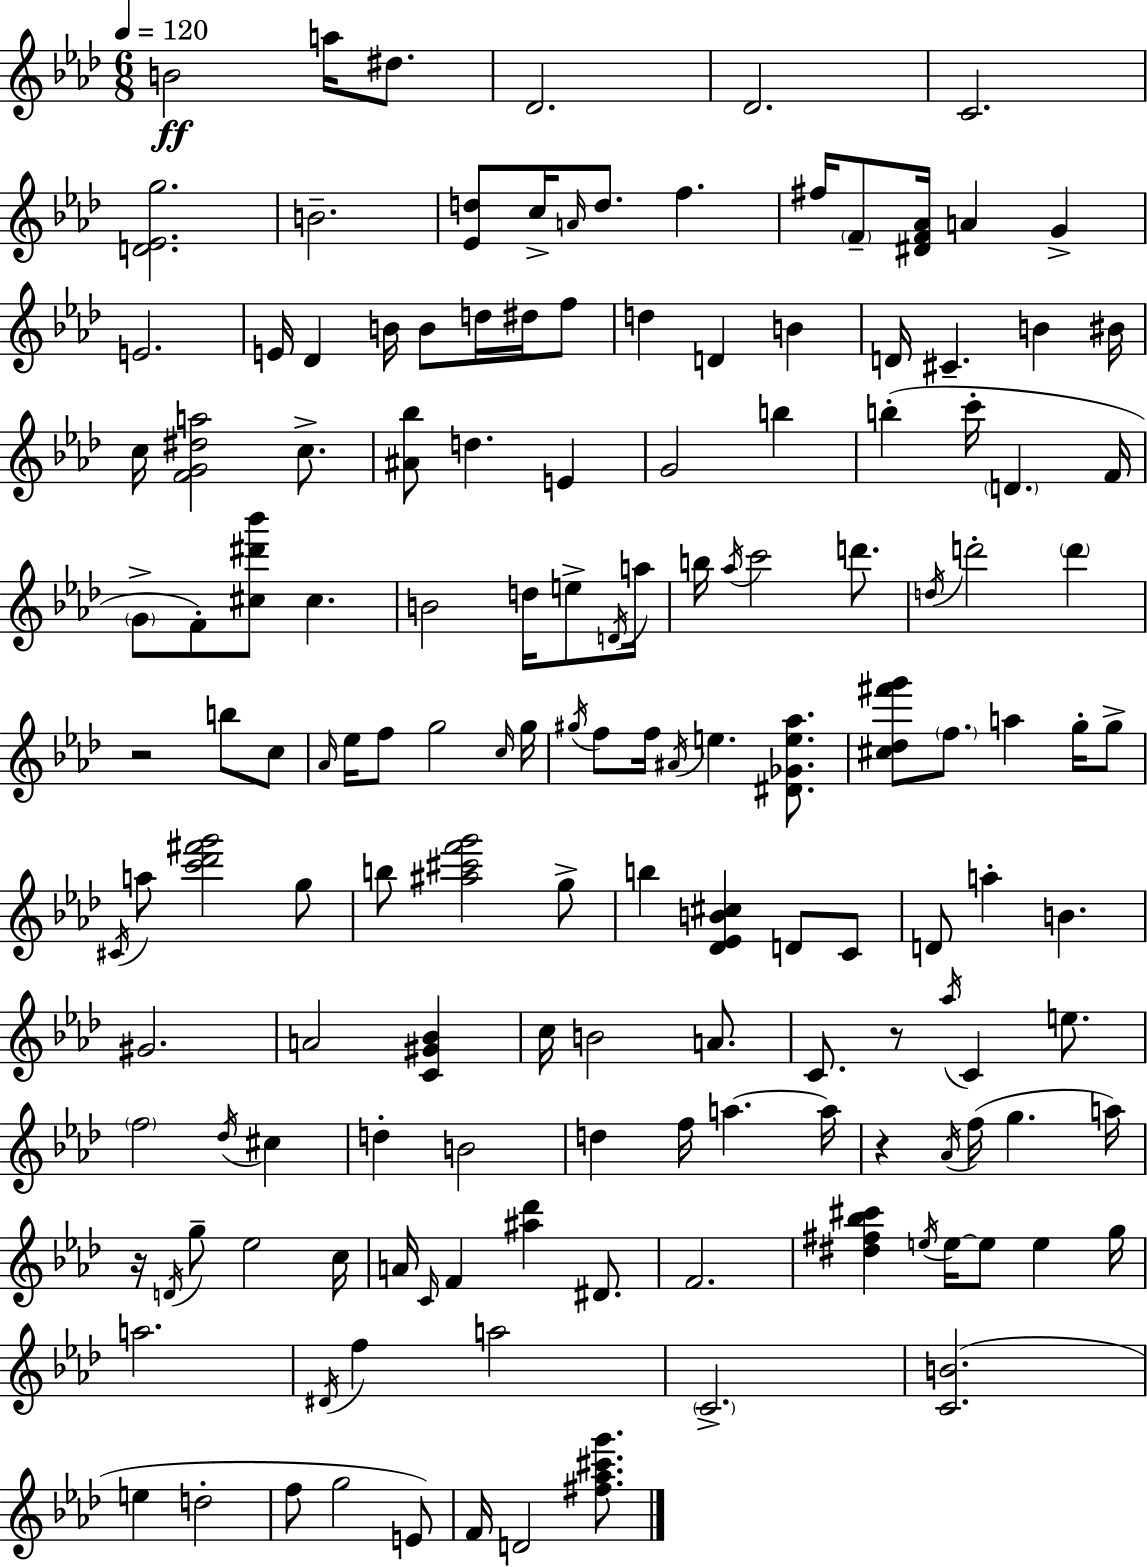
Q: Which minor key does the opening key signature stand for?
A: F minor